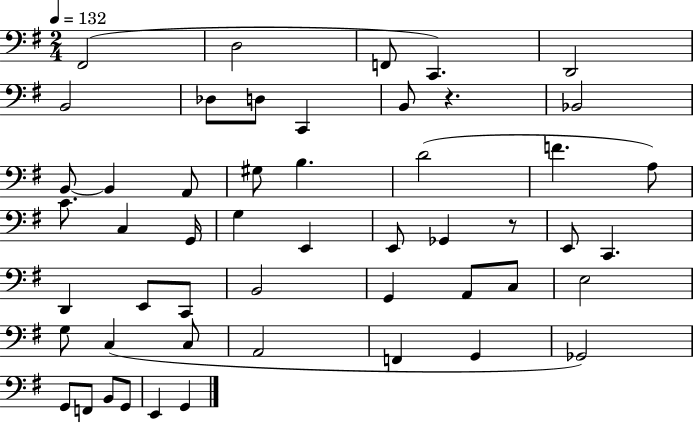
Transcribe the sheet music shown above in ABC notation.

X:1
T:
M:2/4
L:1/8
Q:1/4=132
K:G clef=bass
(F,,4 | D,4 | =F,, C,,3) | D,,4 |
B,,4 | _D, =D, C,,2 | B,, z3 | _B,,4 |
B,,- B,,2 A,, | ^G, B,3 | (D4 | =F3 A,) |
C3/2 C,2 G,,/2 | G,2 E,,2 | E,, _G,,2 z | E,, C,,3 |
D,,2 E,, C,, | B,,4 | G,,2 A,, C, | E,4 |
G, (C,2 C, | A,,4 | =F,,2 G,,2 | _G,,4) |
G,, =F,, B,, G,, | E,,2 G,,2 |]